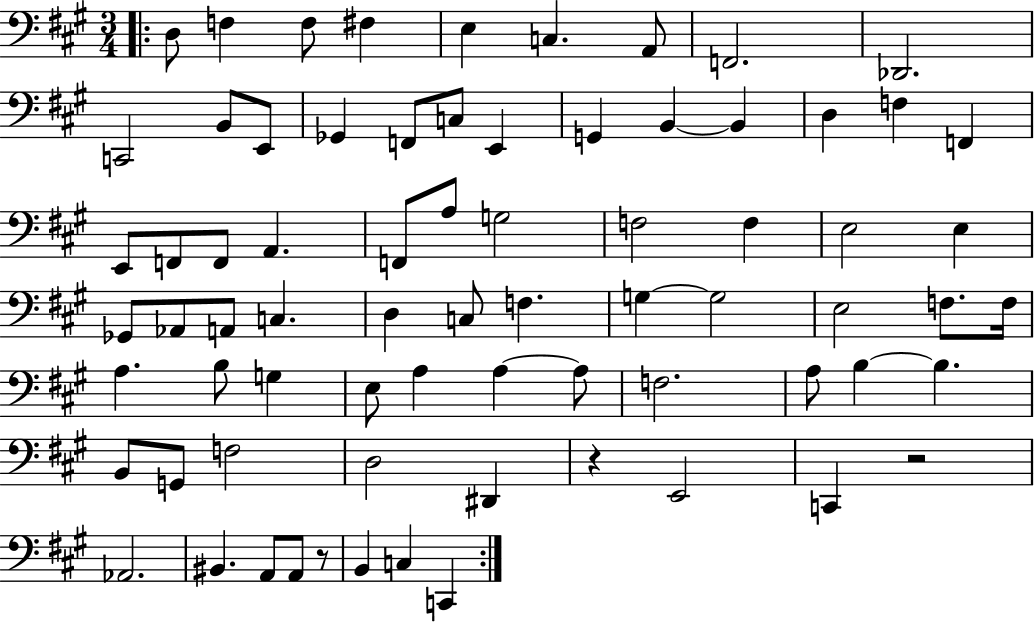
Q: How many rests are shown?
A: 3